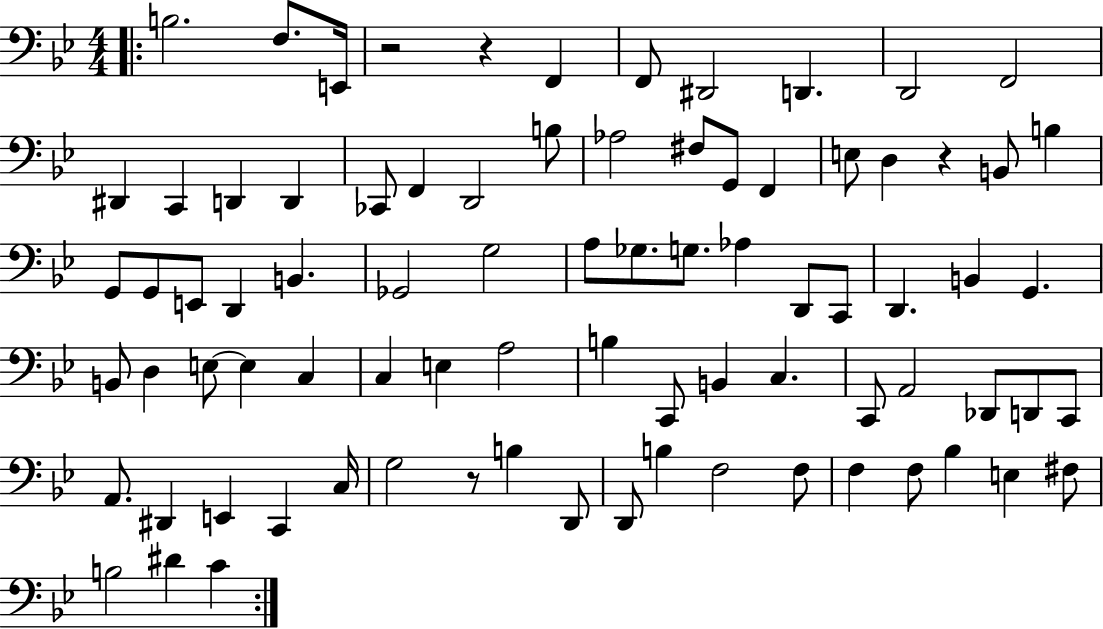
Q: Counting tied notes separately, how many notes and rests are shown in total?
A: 82